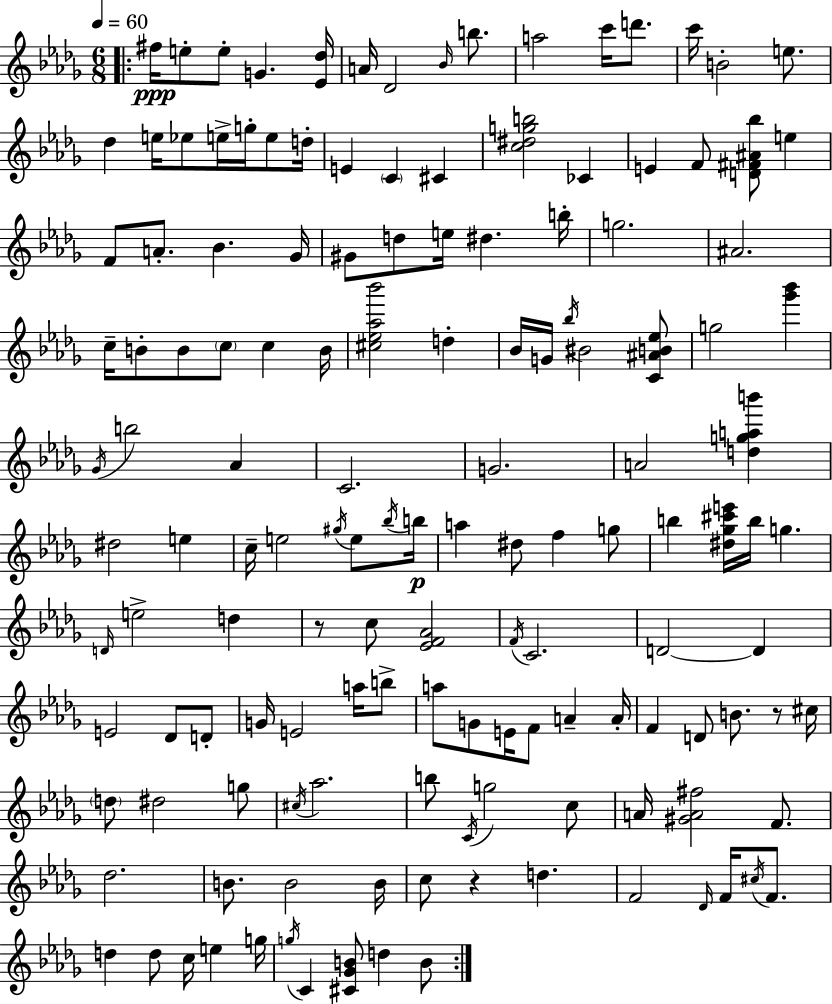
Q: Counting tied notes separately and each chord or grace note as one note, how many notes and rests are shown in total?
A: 142